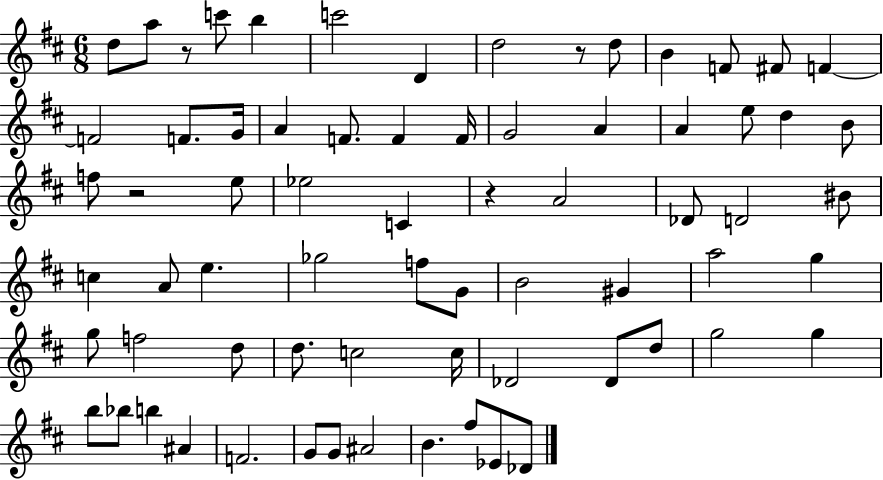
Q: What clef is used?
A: treble